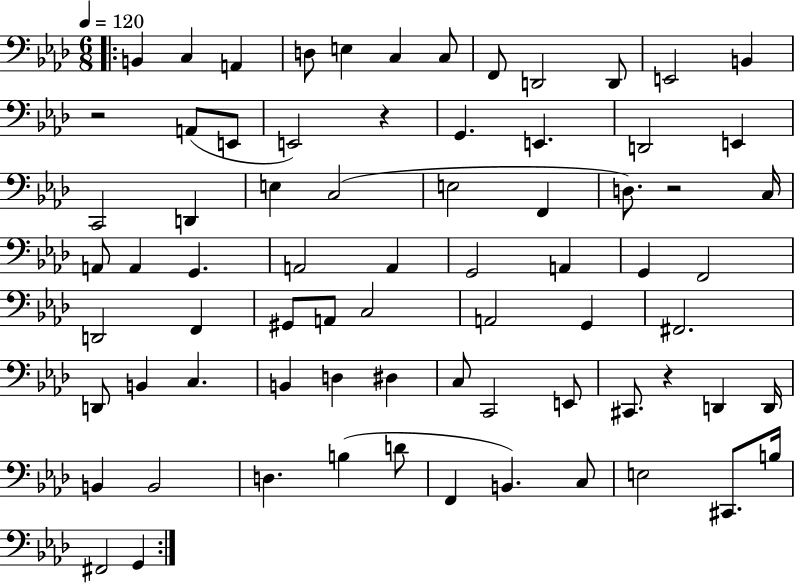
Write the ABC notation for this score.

X:1
T:
M:6/8
L:1/8
Q:1/4=120
K:Ab clef=bass
|: =B,,2 C,2 =A,,2 | =D, =E,2 C,2 C, | F,, =D,,4 =D,, | =E,,4 =B,,2 |
z4 (=A,, =E,, | =E,,4) z2 | G,,3 =E,,3 | =D,,4 =E,,2 |
C,,4 =D,,2 | =E,2 (C,4 | =E,4 F,,2 | =D,3/2) z4 C,/2 |
=A,, =A,,2 G,,3 | =A,,4 =A,,2 | G,,4 =A,,2 | G,,2 F,,4 |
=D,,4 F,,2 | ^G,, =A,, C,4 | =A,,4 G,,2 | ^F,,6 |
=D,, =B,,2 C,3 | =B,,2 =D,2 ^D,2 | C, C,,4 =E,, | ^C,,3/2 z2 =D,,2 =D,,/2 |
=B,,2 =B,,4 | =D,3 (=B,2 =D | F,,2 =B,,3) C, | =E,4 ^C,,3/2 =B,/2 |
^F,,4 G,,2 :|